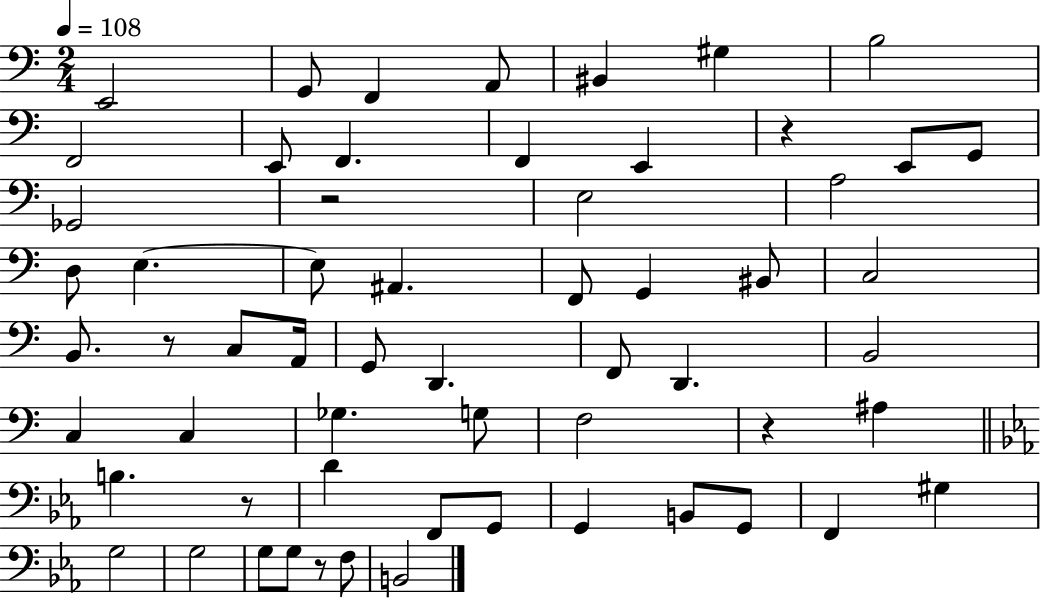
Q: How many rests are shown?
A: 6